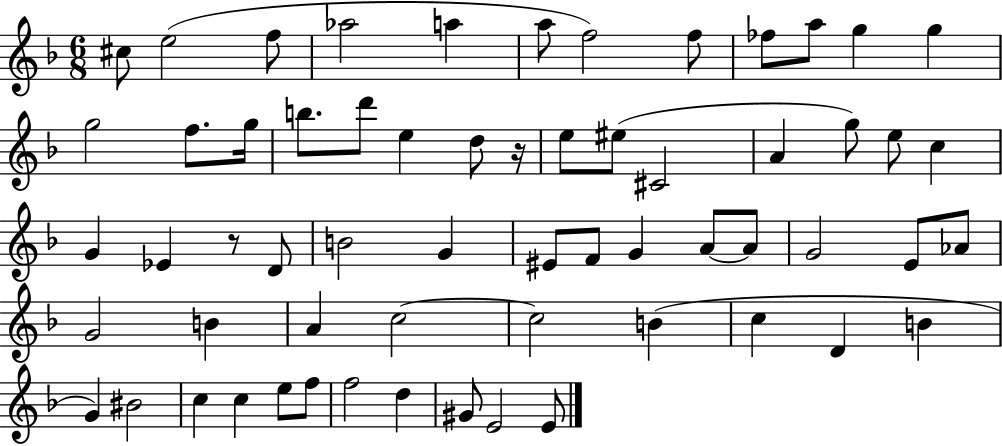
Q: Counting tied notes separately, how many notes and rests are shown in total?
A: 61